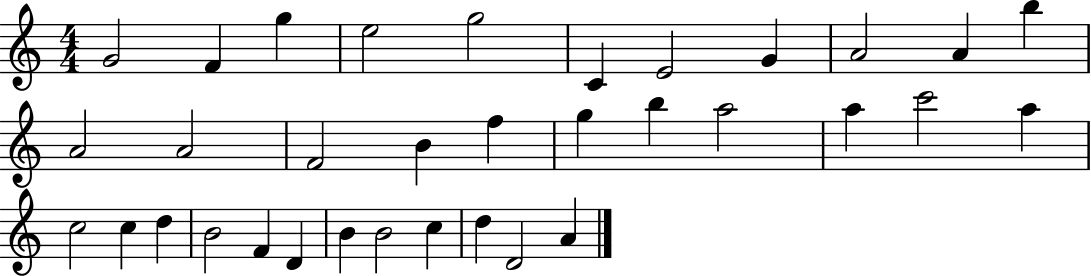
X:1
T:
M:4/4
L:1/8
K:C
G4 F2 g2 | e4 g4 | C2 E4 G2 | A4 A2 b2 |
A4 A4 | F4 B2 f2 | g2 b2 a4 | a2 c'4 a2 |
c4 c2 d2 | B4 F2 D2 | B2 B4 c2 | d2 D4 A2 |]